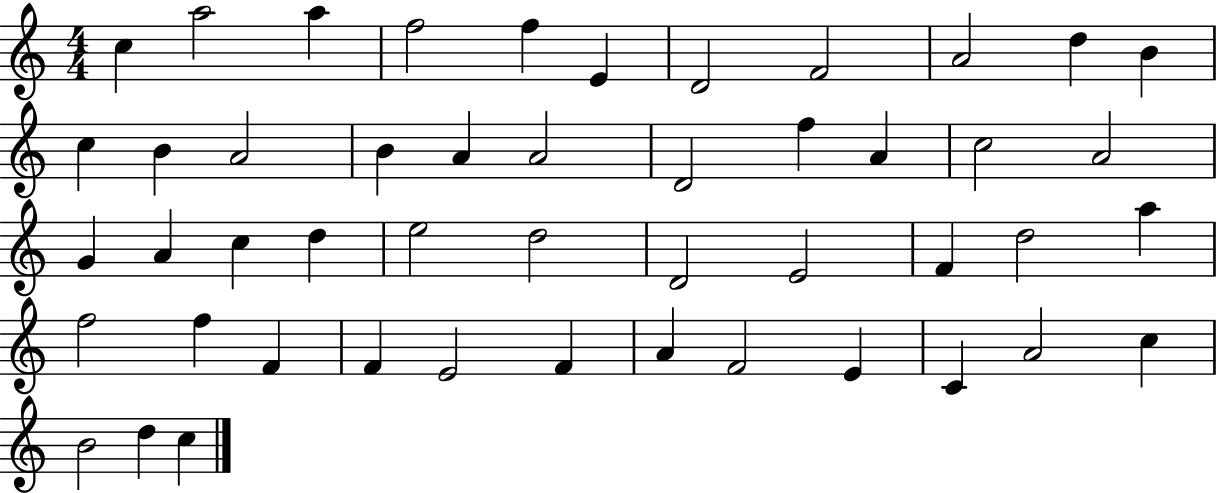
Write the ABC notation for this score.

X:1
T:
M:4/4
L:1/8
K:C
c2 a4 a2 | f4 f2 E2 | D4 F4 | A4 d2 B2 |
c2 B2 A4 | B2 A2 A4 | D4 f2 A2 | c4 A4 |
G2 A2 c2 d2 | e4 d4 | D4 E4 | F2 d4 a2 |
f4 f2 F2 | F2 E4 F2 | A2 F4 E2 | C2 A4 c2 |
B4 d2 c2 |]